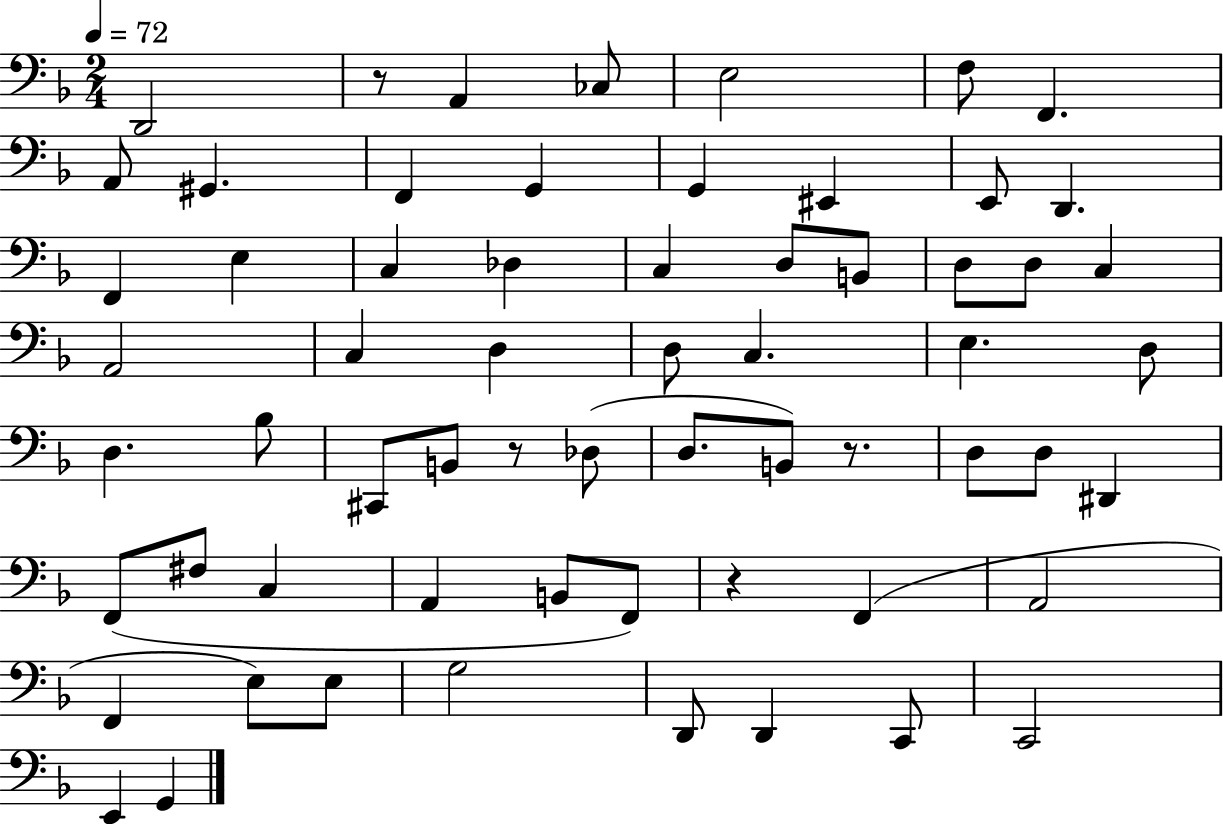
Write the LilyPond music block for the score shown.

{
  \clef bass
  \numericTimeSignature
  \time 2/4
  \key f \major
  \tempo 4 = 72
  d,2 | r8 a,4 ces8 | e2 | f8 f,4. | \break a,8 gis,4. | f,4 g,4 | g,4 eis,4 | e,8 d,4. | \break f,4 e4 | c4 des4 | c4 d8 b,8 | d8 d8 c4 | \break a,2 | c4 d4 | d8 c4. | e4. d8 | \break d4. bes8 | cis,8 b,8 r8 des8( | d8. b,8) r8. | d8 d8 dis,4 | \break f,8( fis8 c4 | a,4 b,8 f,8) | r4 f,4( | a,2 | \break f,4 e8) e8 | g2 | d,8 d,4 c,8 | c,2 | \break e,4 g,4 | \bar "|."
}